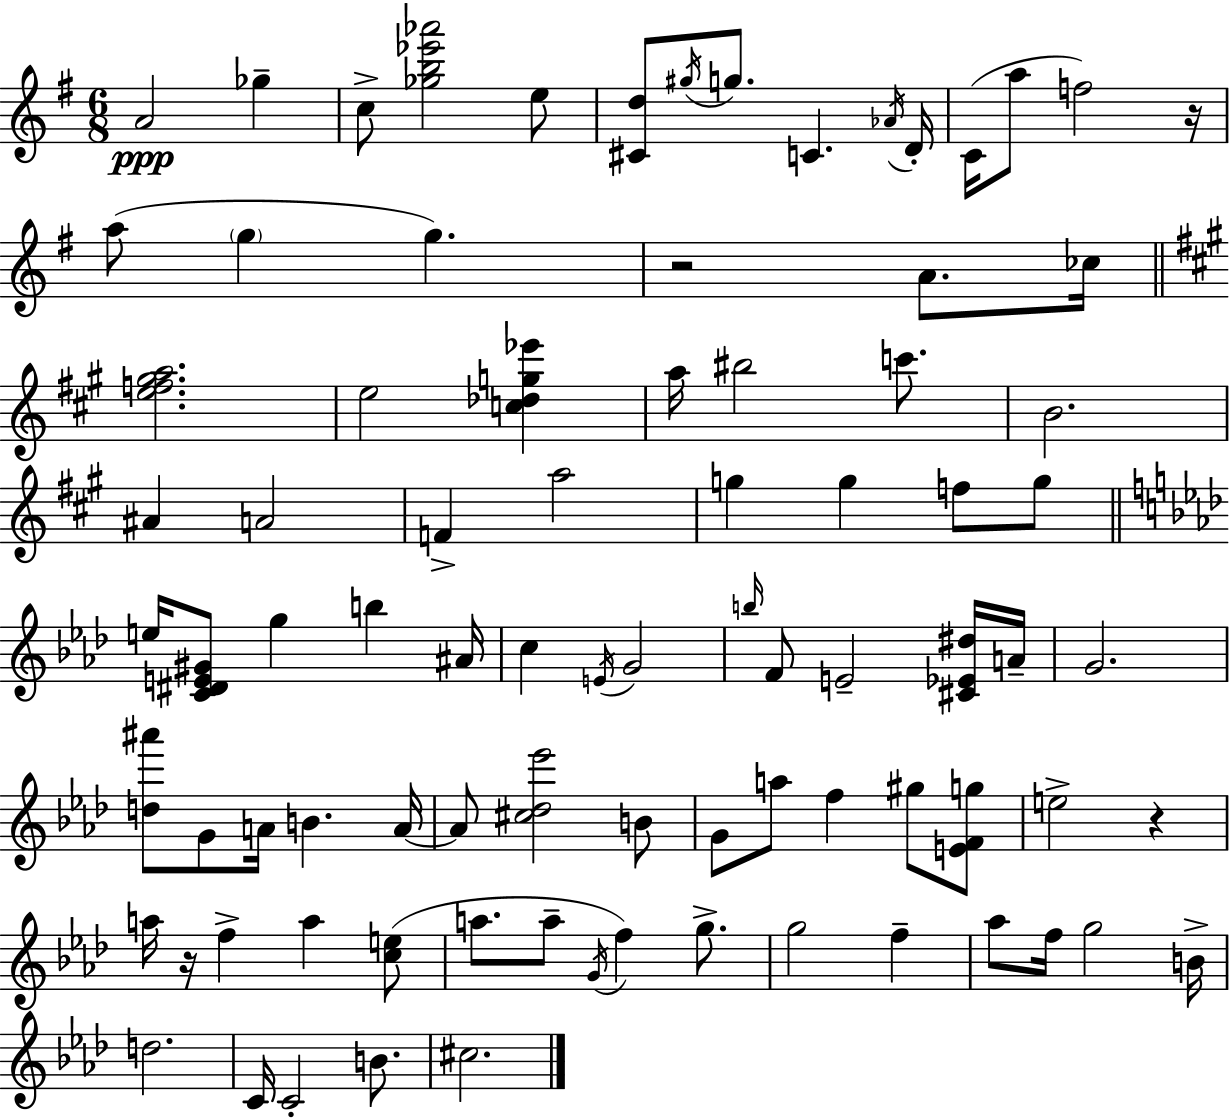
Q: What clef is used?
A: treble